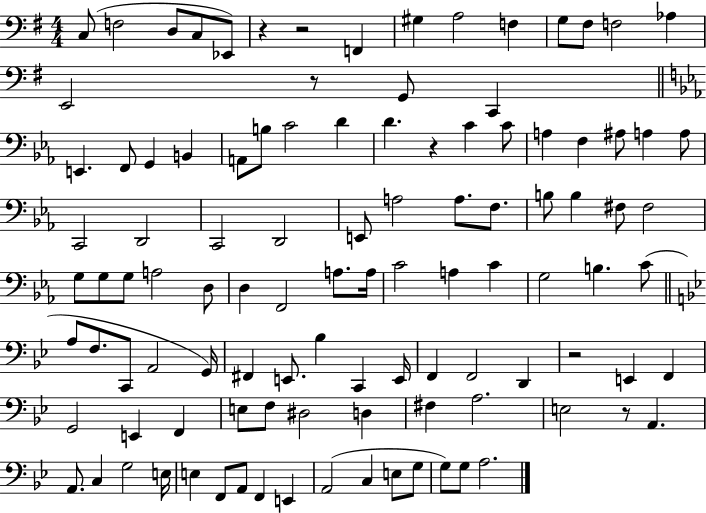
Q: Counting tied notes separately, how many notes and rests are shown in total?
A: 107